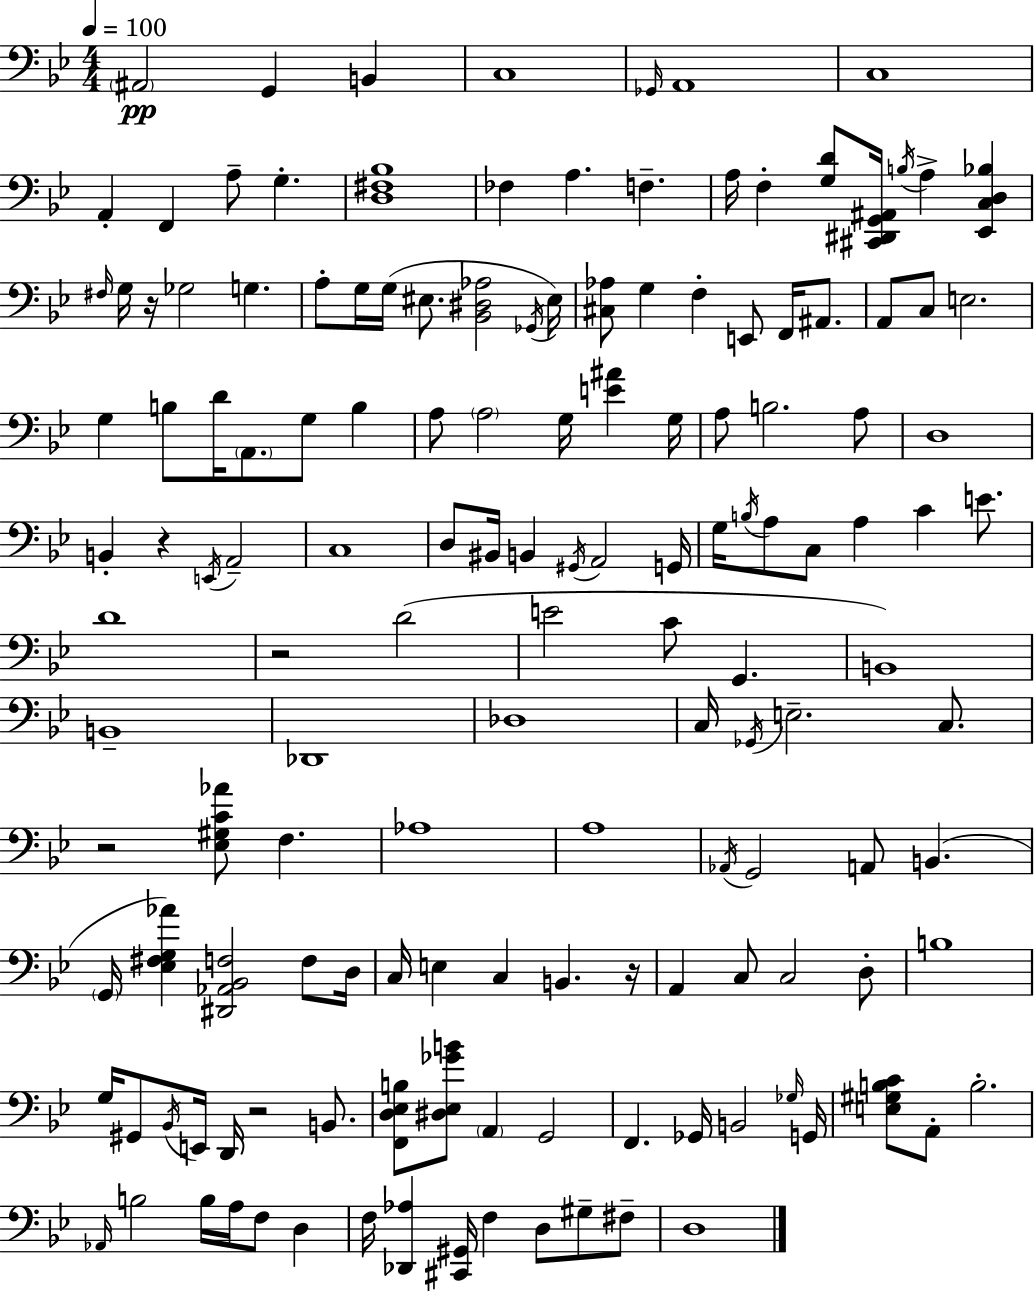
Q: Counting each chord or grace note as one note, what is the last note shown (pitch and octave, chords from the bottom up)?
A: D3